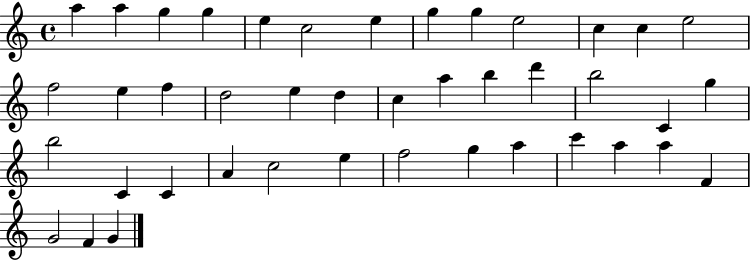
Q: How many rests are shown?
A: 0